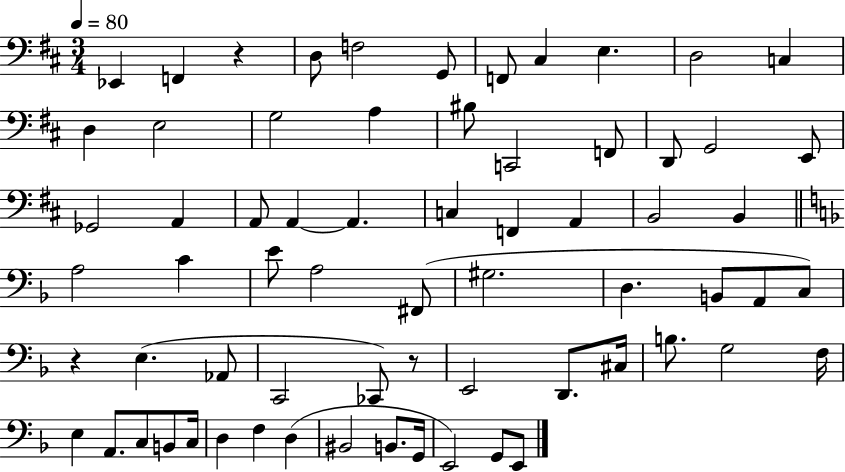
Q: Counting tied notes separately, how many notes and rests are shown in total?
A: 67